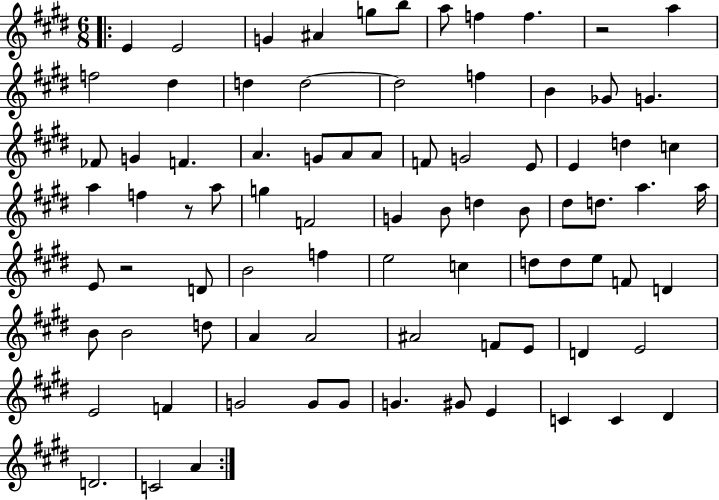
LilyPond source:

{
  \clef treble
  \numericTimeSignature
  \time 6/8
  \key e \major
  \repeat volta 2 { \bar ".|:" e'4 e'2 | g'4 ais'4 g''8 b''8 | a''8 f''4 f''4. | r2 a''4 | \break f''2 dis''4 | d''4 d''2~ | d''2 f''4 | b'4 ges'8 g'4. | \break fes'8 g'4 f'4. | a'4. g'8 a'8 a'8 | f'8 g'2 e'8 | e'4 d''4 c''4 | \break a''4 f''4 r8 a''8 | g''4 f'2 | g'4 b'8 d''4 b'8 | dis''8 d''8. a''4. a''16 | \break e'8 r2 d'8 | b'2 f''4 | e''2 c''4 | d''8 d''8 e''8 f'8 d'4 | \break b'8 b'2 d''8 | a'4 a'2 | ais'2 f'8 e'8 | d'4 e'2 | \break e'2 f'4 | g'2 g'8 g'8 | g'4. gis'8 e'4 | c'4 c'4 dis'4 | \break d'2. | c'2 a'4 | }
}